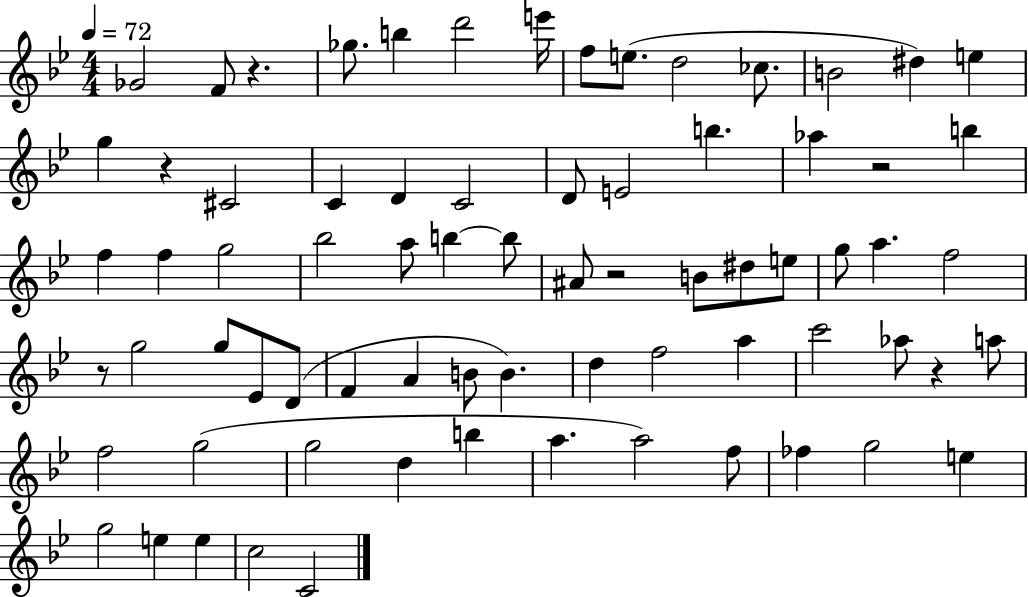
X:1
T:
M:4/4
L:1/8
Q:1/4=72
K:Bb
_G4 F z3 | _g3/2 =b2 d'4 =e'/2 | f (=e3/2 d4 _c3/2 | =B4 ^d2) =e2 |
g2 z2 ^C4 | C2 D2 C4 | D =E4 =b3 | _a2 z4 =b2 |
f2 f2 g4 | b4 a =b2- =b | ^A z4 =B ^d =e | g a3 f4 |
z g4 g E (D | F2 A2 =B =B3) | d2 f4 a2 | c'4 _a z2 =a |
f4 (g4 | g4 d2 =b2 | a3 a4) f | _f2 g4 =e2 |
g4 =e2 =e2 | c4 C4 |]